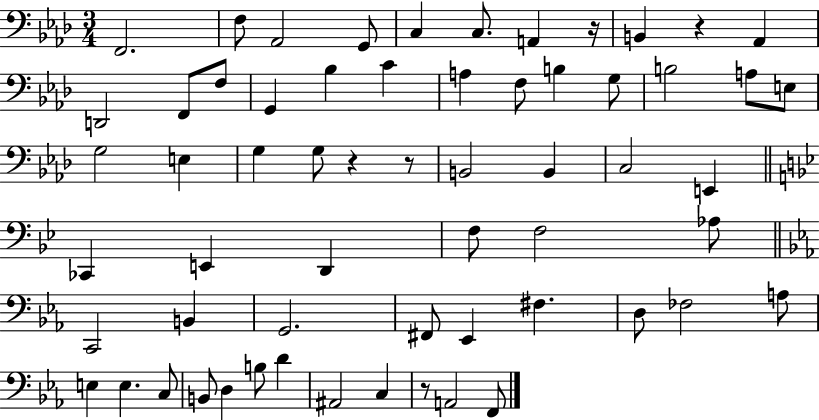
F2/h. F3/e Ab2/h G2/e C3/q C3/e. A2/q R/s B2/q R/q Ab2/q D2/h F2/e F3/e G2/q Bb3/q C4/q A3/q F3/e B3/q G3/e B3/h A3/e E3/e G3/h E3/q G3/q G3/e R/q R/e B2/h B2/q C3/h E2/q Cb2/q E2/q D2/q F3/e F3/h Ab3/e C2/h B2/q G2/h. F#2/e Eb2/q F#3/q. D3/e Fb3/h A3/e E3/q E3/q. C3/e B2/e D3/q B3/e D4/q A#2/h C3/q R/e A2/h F2/e